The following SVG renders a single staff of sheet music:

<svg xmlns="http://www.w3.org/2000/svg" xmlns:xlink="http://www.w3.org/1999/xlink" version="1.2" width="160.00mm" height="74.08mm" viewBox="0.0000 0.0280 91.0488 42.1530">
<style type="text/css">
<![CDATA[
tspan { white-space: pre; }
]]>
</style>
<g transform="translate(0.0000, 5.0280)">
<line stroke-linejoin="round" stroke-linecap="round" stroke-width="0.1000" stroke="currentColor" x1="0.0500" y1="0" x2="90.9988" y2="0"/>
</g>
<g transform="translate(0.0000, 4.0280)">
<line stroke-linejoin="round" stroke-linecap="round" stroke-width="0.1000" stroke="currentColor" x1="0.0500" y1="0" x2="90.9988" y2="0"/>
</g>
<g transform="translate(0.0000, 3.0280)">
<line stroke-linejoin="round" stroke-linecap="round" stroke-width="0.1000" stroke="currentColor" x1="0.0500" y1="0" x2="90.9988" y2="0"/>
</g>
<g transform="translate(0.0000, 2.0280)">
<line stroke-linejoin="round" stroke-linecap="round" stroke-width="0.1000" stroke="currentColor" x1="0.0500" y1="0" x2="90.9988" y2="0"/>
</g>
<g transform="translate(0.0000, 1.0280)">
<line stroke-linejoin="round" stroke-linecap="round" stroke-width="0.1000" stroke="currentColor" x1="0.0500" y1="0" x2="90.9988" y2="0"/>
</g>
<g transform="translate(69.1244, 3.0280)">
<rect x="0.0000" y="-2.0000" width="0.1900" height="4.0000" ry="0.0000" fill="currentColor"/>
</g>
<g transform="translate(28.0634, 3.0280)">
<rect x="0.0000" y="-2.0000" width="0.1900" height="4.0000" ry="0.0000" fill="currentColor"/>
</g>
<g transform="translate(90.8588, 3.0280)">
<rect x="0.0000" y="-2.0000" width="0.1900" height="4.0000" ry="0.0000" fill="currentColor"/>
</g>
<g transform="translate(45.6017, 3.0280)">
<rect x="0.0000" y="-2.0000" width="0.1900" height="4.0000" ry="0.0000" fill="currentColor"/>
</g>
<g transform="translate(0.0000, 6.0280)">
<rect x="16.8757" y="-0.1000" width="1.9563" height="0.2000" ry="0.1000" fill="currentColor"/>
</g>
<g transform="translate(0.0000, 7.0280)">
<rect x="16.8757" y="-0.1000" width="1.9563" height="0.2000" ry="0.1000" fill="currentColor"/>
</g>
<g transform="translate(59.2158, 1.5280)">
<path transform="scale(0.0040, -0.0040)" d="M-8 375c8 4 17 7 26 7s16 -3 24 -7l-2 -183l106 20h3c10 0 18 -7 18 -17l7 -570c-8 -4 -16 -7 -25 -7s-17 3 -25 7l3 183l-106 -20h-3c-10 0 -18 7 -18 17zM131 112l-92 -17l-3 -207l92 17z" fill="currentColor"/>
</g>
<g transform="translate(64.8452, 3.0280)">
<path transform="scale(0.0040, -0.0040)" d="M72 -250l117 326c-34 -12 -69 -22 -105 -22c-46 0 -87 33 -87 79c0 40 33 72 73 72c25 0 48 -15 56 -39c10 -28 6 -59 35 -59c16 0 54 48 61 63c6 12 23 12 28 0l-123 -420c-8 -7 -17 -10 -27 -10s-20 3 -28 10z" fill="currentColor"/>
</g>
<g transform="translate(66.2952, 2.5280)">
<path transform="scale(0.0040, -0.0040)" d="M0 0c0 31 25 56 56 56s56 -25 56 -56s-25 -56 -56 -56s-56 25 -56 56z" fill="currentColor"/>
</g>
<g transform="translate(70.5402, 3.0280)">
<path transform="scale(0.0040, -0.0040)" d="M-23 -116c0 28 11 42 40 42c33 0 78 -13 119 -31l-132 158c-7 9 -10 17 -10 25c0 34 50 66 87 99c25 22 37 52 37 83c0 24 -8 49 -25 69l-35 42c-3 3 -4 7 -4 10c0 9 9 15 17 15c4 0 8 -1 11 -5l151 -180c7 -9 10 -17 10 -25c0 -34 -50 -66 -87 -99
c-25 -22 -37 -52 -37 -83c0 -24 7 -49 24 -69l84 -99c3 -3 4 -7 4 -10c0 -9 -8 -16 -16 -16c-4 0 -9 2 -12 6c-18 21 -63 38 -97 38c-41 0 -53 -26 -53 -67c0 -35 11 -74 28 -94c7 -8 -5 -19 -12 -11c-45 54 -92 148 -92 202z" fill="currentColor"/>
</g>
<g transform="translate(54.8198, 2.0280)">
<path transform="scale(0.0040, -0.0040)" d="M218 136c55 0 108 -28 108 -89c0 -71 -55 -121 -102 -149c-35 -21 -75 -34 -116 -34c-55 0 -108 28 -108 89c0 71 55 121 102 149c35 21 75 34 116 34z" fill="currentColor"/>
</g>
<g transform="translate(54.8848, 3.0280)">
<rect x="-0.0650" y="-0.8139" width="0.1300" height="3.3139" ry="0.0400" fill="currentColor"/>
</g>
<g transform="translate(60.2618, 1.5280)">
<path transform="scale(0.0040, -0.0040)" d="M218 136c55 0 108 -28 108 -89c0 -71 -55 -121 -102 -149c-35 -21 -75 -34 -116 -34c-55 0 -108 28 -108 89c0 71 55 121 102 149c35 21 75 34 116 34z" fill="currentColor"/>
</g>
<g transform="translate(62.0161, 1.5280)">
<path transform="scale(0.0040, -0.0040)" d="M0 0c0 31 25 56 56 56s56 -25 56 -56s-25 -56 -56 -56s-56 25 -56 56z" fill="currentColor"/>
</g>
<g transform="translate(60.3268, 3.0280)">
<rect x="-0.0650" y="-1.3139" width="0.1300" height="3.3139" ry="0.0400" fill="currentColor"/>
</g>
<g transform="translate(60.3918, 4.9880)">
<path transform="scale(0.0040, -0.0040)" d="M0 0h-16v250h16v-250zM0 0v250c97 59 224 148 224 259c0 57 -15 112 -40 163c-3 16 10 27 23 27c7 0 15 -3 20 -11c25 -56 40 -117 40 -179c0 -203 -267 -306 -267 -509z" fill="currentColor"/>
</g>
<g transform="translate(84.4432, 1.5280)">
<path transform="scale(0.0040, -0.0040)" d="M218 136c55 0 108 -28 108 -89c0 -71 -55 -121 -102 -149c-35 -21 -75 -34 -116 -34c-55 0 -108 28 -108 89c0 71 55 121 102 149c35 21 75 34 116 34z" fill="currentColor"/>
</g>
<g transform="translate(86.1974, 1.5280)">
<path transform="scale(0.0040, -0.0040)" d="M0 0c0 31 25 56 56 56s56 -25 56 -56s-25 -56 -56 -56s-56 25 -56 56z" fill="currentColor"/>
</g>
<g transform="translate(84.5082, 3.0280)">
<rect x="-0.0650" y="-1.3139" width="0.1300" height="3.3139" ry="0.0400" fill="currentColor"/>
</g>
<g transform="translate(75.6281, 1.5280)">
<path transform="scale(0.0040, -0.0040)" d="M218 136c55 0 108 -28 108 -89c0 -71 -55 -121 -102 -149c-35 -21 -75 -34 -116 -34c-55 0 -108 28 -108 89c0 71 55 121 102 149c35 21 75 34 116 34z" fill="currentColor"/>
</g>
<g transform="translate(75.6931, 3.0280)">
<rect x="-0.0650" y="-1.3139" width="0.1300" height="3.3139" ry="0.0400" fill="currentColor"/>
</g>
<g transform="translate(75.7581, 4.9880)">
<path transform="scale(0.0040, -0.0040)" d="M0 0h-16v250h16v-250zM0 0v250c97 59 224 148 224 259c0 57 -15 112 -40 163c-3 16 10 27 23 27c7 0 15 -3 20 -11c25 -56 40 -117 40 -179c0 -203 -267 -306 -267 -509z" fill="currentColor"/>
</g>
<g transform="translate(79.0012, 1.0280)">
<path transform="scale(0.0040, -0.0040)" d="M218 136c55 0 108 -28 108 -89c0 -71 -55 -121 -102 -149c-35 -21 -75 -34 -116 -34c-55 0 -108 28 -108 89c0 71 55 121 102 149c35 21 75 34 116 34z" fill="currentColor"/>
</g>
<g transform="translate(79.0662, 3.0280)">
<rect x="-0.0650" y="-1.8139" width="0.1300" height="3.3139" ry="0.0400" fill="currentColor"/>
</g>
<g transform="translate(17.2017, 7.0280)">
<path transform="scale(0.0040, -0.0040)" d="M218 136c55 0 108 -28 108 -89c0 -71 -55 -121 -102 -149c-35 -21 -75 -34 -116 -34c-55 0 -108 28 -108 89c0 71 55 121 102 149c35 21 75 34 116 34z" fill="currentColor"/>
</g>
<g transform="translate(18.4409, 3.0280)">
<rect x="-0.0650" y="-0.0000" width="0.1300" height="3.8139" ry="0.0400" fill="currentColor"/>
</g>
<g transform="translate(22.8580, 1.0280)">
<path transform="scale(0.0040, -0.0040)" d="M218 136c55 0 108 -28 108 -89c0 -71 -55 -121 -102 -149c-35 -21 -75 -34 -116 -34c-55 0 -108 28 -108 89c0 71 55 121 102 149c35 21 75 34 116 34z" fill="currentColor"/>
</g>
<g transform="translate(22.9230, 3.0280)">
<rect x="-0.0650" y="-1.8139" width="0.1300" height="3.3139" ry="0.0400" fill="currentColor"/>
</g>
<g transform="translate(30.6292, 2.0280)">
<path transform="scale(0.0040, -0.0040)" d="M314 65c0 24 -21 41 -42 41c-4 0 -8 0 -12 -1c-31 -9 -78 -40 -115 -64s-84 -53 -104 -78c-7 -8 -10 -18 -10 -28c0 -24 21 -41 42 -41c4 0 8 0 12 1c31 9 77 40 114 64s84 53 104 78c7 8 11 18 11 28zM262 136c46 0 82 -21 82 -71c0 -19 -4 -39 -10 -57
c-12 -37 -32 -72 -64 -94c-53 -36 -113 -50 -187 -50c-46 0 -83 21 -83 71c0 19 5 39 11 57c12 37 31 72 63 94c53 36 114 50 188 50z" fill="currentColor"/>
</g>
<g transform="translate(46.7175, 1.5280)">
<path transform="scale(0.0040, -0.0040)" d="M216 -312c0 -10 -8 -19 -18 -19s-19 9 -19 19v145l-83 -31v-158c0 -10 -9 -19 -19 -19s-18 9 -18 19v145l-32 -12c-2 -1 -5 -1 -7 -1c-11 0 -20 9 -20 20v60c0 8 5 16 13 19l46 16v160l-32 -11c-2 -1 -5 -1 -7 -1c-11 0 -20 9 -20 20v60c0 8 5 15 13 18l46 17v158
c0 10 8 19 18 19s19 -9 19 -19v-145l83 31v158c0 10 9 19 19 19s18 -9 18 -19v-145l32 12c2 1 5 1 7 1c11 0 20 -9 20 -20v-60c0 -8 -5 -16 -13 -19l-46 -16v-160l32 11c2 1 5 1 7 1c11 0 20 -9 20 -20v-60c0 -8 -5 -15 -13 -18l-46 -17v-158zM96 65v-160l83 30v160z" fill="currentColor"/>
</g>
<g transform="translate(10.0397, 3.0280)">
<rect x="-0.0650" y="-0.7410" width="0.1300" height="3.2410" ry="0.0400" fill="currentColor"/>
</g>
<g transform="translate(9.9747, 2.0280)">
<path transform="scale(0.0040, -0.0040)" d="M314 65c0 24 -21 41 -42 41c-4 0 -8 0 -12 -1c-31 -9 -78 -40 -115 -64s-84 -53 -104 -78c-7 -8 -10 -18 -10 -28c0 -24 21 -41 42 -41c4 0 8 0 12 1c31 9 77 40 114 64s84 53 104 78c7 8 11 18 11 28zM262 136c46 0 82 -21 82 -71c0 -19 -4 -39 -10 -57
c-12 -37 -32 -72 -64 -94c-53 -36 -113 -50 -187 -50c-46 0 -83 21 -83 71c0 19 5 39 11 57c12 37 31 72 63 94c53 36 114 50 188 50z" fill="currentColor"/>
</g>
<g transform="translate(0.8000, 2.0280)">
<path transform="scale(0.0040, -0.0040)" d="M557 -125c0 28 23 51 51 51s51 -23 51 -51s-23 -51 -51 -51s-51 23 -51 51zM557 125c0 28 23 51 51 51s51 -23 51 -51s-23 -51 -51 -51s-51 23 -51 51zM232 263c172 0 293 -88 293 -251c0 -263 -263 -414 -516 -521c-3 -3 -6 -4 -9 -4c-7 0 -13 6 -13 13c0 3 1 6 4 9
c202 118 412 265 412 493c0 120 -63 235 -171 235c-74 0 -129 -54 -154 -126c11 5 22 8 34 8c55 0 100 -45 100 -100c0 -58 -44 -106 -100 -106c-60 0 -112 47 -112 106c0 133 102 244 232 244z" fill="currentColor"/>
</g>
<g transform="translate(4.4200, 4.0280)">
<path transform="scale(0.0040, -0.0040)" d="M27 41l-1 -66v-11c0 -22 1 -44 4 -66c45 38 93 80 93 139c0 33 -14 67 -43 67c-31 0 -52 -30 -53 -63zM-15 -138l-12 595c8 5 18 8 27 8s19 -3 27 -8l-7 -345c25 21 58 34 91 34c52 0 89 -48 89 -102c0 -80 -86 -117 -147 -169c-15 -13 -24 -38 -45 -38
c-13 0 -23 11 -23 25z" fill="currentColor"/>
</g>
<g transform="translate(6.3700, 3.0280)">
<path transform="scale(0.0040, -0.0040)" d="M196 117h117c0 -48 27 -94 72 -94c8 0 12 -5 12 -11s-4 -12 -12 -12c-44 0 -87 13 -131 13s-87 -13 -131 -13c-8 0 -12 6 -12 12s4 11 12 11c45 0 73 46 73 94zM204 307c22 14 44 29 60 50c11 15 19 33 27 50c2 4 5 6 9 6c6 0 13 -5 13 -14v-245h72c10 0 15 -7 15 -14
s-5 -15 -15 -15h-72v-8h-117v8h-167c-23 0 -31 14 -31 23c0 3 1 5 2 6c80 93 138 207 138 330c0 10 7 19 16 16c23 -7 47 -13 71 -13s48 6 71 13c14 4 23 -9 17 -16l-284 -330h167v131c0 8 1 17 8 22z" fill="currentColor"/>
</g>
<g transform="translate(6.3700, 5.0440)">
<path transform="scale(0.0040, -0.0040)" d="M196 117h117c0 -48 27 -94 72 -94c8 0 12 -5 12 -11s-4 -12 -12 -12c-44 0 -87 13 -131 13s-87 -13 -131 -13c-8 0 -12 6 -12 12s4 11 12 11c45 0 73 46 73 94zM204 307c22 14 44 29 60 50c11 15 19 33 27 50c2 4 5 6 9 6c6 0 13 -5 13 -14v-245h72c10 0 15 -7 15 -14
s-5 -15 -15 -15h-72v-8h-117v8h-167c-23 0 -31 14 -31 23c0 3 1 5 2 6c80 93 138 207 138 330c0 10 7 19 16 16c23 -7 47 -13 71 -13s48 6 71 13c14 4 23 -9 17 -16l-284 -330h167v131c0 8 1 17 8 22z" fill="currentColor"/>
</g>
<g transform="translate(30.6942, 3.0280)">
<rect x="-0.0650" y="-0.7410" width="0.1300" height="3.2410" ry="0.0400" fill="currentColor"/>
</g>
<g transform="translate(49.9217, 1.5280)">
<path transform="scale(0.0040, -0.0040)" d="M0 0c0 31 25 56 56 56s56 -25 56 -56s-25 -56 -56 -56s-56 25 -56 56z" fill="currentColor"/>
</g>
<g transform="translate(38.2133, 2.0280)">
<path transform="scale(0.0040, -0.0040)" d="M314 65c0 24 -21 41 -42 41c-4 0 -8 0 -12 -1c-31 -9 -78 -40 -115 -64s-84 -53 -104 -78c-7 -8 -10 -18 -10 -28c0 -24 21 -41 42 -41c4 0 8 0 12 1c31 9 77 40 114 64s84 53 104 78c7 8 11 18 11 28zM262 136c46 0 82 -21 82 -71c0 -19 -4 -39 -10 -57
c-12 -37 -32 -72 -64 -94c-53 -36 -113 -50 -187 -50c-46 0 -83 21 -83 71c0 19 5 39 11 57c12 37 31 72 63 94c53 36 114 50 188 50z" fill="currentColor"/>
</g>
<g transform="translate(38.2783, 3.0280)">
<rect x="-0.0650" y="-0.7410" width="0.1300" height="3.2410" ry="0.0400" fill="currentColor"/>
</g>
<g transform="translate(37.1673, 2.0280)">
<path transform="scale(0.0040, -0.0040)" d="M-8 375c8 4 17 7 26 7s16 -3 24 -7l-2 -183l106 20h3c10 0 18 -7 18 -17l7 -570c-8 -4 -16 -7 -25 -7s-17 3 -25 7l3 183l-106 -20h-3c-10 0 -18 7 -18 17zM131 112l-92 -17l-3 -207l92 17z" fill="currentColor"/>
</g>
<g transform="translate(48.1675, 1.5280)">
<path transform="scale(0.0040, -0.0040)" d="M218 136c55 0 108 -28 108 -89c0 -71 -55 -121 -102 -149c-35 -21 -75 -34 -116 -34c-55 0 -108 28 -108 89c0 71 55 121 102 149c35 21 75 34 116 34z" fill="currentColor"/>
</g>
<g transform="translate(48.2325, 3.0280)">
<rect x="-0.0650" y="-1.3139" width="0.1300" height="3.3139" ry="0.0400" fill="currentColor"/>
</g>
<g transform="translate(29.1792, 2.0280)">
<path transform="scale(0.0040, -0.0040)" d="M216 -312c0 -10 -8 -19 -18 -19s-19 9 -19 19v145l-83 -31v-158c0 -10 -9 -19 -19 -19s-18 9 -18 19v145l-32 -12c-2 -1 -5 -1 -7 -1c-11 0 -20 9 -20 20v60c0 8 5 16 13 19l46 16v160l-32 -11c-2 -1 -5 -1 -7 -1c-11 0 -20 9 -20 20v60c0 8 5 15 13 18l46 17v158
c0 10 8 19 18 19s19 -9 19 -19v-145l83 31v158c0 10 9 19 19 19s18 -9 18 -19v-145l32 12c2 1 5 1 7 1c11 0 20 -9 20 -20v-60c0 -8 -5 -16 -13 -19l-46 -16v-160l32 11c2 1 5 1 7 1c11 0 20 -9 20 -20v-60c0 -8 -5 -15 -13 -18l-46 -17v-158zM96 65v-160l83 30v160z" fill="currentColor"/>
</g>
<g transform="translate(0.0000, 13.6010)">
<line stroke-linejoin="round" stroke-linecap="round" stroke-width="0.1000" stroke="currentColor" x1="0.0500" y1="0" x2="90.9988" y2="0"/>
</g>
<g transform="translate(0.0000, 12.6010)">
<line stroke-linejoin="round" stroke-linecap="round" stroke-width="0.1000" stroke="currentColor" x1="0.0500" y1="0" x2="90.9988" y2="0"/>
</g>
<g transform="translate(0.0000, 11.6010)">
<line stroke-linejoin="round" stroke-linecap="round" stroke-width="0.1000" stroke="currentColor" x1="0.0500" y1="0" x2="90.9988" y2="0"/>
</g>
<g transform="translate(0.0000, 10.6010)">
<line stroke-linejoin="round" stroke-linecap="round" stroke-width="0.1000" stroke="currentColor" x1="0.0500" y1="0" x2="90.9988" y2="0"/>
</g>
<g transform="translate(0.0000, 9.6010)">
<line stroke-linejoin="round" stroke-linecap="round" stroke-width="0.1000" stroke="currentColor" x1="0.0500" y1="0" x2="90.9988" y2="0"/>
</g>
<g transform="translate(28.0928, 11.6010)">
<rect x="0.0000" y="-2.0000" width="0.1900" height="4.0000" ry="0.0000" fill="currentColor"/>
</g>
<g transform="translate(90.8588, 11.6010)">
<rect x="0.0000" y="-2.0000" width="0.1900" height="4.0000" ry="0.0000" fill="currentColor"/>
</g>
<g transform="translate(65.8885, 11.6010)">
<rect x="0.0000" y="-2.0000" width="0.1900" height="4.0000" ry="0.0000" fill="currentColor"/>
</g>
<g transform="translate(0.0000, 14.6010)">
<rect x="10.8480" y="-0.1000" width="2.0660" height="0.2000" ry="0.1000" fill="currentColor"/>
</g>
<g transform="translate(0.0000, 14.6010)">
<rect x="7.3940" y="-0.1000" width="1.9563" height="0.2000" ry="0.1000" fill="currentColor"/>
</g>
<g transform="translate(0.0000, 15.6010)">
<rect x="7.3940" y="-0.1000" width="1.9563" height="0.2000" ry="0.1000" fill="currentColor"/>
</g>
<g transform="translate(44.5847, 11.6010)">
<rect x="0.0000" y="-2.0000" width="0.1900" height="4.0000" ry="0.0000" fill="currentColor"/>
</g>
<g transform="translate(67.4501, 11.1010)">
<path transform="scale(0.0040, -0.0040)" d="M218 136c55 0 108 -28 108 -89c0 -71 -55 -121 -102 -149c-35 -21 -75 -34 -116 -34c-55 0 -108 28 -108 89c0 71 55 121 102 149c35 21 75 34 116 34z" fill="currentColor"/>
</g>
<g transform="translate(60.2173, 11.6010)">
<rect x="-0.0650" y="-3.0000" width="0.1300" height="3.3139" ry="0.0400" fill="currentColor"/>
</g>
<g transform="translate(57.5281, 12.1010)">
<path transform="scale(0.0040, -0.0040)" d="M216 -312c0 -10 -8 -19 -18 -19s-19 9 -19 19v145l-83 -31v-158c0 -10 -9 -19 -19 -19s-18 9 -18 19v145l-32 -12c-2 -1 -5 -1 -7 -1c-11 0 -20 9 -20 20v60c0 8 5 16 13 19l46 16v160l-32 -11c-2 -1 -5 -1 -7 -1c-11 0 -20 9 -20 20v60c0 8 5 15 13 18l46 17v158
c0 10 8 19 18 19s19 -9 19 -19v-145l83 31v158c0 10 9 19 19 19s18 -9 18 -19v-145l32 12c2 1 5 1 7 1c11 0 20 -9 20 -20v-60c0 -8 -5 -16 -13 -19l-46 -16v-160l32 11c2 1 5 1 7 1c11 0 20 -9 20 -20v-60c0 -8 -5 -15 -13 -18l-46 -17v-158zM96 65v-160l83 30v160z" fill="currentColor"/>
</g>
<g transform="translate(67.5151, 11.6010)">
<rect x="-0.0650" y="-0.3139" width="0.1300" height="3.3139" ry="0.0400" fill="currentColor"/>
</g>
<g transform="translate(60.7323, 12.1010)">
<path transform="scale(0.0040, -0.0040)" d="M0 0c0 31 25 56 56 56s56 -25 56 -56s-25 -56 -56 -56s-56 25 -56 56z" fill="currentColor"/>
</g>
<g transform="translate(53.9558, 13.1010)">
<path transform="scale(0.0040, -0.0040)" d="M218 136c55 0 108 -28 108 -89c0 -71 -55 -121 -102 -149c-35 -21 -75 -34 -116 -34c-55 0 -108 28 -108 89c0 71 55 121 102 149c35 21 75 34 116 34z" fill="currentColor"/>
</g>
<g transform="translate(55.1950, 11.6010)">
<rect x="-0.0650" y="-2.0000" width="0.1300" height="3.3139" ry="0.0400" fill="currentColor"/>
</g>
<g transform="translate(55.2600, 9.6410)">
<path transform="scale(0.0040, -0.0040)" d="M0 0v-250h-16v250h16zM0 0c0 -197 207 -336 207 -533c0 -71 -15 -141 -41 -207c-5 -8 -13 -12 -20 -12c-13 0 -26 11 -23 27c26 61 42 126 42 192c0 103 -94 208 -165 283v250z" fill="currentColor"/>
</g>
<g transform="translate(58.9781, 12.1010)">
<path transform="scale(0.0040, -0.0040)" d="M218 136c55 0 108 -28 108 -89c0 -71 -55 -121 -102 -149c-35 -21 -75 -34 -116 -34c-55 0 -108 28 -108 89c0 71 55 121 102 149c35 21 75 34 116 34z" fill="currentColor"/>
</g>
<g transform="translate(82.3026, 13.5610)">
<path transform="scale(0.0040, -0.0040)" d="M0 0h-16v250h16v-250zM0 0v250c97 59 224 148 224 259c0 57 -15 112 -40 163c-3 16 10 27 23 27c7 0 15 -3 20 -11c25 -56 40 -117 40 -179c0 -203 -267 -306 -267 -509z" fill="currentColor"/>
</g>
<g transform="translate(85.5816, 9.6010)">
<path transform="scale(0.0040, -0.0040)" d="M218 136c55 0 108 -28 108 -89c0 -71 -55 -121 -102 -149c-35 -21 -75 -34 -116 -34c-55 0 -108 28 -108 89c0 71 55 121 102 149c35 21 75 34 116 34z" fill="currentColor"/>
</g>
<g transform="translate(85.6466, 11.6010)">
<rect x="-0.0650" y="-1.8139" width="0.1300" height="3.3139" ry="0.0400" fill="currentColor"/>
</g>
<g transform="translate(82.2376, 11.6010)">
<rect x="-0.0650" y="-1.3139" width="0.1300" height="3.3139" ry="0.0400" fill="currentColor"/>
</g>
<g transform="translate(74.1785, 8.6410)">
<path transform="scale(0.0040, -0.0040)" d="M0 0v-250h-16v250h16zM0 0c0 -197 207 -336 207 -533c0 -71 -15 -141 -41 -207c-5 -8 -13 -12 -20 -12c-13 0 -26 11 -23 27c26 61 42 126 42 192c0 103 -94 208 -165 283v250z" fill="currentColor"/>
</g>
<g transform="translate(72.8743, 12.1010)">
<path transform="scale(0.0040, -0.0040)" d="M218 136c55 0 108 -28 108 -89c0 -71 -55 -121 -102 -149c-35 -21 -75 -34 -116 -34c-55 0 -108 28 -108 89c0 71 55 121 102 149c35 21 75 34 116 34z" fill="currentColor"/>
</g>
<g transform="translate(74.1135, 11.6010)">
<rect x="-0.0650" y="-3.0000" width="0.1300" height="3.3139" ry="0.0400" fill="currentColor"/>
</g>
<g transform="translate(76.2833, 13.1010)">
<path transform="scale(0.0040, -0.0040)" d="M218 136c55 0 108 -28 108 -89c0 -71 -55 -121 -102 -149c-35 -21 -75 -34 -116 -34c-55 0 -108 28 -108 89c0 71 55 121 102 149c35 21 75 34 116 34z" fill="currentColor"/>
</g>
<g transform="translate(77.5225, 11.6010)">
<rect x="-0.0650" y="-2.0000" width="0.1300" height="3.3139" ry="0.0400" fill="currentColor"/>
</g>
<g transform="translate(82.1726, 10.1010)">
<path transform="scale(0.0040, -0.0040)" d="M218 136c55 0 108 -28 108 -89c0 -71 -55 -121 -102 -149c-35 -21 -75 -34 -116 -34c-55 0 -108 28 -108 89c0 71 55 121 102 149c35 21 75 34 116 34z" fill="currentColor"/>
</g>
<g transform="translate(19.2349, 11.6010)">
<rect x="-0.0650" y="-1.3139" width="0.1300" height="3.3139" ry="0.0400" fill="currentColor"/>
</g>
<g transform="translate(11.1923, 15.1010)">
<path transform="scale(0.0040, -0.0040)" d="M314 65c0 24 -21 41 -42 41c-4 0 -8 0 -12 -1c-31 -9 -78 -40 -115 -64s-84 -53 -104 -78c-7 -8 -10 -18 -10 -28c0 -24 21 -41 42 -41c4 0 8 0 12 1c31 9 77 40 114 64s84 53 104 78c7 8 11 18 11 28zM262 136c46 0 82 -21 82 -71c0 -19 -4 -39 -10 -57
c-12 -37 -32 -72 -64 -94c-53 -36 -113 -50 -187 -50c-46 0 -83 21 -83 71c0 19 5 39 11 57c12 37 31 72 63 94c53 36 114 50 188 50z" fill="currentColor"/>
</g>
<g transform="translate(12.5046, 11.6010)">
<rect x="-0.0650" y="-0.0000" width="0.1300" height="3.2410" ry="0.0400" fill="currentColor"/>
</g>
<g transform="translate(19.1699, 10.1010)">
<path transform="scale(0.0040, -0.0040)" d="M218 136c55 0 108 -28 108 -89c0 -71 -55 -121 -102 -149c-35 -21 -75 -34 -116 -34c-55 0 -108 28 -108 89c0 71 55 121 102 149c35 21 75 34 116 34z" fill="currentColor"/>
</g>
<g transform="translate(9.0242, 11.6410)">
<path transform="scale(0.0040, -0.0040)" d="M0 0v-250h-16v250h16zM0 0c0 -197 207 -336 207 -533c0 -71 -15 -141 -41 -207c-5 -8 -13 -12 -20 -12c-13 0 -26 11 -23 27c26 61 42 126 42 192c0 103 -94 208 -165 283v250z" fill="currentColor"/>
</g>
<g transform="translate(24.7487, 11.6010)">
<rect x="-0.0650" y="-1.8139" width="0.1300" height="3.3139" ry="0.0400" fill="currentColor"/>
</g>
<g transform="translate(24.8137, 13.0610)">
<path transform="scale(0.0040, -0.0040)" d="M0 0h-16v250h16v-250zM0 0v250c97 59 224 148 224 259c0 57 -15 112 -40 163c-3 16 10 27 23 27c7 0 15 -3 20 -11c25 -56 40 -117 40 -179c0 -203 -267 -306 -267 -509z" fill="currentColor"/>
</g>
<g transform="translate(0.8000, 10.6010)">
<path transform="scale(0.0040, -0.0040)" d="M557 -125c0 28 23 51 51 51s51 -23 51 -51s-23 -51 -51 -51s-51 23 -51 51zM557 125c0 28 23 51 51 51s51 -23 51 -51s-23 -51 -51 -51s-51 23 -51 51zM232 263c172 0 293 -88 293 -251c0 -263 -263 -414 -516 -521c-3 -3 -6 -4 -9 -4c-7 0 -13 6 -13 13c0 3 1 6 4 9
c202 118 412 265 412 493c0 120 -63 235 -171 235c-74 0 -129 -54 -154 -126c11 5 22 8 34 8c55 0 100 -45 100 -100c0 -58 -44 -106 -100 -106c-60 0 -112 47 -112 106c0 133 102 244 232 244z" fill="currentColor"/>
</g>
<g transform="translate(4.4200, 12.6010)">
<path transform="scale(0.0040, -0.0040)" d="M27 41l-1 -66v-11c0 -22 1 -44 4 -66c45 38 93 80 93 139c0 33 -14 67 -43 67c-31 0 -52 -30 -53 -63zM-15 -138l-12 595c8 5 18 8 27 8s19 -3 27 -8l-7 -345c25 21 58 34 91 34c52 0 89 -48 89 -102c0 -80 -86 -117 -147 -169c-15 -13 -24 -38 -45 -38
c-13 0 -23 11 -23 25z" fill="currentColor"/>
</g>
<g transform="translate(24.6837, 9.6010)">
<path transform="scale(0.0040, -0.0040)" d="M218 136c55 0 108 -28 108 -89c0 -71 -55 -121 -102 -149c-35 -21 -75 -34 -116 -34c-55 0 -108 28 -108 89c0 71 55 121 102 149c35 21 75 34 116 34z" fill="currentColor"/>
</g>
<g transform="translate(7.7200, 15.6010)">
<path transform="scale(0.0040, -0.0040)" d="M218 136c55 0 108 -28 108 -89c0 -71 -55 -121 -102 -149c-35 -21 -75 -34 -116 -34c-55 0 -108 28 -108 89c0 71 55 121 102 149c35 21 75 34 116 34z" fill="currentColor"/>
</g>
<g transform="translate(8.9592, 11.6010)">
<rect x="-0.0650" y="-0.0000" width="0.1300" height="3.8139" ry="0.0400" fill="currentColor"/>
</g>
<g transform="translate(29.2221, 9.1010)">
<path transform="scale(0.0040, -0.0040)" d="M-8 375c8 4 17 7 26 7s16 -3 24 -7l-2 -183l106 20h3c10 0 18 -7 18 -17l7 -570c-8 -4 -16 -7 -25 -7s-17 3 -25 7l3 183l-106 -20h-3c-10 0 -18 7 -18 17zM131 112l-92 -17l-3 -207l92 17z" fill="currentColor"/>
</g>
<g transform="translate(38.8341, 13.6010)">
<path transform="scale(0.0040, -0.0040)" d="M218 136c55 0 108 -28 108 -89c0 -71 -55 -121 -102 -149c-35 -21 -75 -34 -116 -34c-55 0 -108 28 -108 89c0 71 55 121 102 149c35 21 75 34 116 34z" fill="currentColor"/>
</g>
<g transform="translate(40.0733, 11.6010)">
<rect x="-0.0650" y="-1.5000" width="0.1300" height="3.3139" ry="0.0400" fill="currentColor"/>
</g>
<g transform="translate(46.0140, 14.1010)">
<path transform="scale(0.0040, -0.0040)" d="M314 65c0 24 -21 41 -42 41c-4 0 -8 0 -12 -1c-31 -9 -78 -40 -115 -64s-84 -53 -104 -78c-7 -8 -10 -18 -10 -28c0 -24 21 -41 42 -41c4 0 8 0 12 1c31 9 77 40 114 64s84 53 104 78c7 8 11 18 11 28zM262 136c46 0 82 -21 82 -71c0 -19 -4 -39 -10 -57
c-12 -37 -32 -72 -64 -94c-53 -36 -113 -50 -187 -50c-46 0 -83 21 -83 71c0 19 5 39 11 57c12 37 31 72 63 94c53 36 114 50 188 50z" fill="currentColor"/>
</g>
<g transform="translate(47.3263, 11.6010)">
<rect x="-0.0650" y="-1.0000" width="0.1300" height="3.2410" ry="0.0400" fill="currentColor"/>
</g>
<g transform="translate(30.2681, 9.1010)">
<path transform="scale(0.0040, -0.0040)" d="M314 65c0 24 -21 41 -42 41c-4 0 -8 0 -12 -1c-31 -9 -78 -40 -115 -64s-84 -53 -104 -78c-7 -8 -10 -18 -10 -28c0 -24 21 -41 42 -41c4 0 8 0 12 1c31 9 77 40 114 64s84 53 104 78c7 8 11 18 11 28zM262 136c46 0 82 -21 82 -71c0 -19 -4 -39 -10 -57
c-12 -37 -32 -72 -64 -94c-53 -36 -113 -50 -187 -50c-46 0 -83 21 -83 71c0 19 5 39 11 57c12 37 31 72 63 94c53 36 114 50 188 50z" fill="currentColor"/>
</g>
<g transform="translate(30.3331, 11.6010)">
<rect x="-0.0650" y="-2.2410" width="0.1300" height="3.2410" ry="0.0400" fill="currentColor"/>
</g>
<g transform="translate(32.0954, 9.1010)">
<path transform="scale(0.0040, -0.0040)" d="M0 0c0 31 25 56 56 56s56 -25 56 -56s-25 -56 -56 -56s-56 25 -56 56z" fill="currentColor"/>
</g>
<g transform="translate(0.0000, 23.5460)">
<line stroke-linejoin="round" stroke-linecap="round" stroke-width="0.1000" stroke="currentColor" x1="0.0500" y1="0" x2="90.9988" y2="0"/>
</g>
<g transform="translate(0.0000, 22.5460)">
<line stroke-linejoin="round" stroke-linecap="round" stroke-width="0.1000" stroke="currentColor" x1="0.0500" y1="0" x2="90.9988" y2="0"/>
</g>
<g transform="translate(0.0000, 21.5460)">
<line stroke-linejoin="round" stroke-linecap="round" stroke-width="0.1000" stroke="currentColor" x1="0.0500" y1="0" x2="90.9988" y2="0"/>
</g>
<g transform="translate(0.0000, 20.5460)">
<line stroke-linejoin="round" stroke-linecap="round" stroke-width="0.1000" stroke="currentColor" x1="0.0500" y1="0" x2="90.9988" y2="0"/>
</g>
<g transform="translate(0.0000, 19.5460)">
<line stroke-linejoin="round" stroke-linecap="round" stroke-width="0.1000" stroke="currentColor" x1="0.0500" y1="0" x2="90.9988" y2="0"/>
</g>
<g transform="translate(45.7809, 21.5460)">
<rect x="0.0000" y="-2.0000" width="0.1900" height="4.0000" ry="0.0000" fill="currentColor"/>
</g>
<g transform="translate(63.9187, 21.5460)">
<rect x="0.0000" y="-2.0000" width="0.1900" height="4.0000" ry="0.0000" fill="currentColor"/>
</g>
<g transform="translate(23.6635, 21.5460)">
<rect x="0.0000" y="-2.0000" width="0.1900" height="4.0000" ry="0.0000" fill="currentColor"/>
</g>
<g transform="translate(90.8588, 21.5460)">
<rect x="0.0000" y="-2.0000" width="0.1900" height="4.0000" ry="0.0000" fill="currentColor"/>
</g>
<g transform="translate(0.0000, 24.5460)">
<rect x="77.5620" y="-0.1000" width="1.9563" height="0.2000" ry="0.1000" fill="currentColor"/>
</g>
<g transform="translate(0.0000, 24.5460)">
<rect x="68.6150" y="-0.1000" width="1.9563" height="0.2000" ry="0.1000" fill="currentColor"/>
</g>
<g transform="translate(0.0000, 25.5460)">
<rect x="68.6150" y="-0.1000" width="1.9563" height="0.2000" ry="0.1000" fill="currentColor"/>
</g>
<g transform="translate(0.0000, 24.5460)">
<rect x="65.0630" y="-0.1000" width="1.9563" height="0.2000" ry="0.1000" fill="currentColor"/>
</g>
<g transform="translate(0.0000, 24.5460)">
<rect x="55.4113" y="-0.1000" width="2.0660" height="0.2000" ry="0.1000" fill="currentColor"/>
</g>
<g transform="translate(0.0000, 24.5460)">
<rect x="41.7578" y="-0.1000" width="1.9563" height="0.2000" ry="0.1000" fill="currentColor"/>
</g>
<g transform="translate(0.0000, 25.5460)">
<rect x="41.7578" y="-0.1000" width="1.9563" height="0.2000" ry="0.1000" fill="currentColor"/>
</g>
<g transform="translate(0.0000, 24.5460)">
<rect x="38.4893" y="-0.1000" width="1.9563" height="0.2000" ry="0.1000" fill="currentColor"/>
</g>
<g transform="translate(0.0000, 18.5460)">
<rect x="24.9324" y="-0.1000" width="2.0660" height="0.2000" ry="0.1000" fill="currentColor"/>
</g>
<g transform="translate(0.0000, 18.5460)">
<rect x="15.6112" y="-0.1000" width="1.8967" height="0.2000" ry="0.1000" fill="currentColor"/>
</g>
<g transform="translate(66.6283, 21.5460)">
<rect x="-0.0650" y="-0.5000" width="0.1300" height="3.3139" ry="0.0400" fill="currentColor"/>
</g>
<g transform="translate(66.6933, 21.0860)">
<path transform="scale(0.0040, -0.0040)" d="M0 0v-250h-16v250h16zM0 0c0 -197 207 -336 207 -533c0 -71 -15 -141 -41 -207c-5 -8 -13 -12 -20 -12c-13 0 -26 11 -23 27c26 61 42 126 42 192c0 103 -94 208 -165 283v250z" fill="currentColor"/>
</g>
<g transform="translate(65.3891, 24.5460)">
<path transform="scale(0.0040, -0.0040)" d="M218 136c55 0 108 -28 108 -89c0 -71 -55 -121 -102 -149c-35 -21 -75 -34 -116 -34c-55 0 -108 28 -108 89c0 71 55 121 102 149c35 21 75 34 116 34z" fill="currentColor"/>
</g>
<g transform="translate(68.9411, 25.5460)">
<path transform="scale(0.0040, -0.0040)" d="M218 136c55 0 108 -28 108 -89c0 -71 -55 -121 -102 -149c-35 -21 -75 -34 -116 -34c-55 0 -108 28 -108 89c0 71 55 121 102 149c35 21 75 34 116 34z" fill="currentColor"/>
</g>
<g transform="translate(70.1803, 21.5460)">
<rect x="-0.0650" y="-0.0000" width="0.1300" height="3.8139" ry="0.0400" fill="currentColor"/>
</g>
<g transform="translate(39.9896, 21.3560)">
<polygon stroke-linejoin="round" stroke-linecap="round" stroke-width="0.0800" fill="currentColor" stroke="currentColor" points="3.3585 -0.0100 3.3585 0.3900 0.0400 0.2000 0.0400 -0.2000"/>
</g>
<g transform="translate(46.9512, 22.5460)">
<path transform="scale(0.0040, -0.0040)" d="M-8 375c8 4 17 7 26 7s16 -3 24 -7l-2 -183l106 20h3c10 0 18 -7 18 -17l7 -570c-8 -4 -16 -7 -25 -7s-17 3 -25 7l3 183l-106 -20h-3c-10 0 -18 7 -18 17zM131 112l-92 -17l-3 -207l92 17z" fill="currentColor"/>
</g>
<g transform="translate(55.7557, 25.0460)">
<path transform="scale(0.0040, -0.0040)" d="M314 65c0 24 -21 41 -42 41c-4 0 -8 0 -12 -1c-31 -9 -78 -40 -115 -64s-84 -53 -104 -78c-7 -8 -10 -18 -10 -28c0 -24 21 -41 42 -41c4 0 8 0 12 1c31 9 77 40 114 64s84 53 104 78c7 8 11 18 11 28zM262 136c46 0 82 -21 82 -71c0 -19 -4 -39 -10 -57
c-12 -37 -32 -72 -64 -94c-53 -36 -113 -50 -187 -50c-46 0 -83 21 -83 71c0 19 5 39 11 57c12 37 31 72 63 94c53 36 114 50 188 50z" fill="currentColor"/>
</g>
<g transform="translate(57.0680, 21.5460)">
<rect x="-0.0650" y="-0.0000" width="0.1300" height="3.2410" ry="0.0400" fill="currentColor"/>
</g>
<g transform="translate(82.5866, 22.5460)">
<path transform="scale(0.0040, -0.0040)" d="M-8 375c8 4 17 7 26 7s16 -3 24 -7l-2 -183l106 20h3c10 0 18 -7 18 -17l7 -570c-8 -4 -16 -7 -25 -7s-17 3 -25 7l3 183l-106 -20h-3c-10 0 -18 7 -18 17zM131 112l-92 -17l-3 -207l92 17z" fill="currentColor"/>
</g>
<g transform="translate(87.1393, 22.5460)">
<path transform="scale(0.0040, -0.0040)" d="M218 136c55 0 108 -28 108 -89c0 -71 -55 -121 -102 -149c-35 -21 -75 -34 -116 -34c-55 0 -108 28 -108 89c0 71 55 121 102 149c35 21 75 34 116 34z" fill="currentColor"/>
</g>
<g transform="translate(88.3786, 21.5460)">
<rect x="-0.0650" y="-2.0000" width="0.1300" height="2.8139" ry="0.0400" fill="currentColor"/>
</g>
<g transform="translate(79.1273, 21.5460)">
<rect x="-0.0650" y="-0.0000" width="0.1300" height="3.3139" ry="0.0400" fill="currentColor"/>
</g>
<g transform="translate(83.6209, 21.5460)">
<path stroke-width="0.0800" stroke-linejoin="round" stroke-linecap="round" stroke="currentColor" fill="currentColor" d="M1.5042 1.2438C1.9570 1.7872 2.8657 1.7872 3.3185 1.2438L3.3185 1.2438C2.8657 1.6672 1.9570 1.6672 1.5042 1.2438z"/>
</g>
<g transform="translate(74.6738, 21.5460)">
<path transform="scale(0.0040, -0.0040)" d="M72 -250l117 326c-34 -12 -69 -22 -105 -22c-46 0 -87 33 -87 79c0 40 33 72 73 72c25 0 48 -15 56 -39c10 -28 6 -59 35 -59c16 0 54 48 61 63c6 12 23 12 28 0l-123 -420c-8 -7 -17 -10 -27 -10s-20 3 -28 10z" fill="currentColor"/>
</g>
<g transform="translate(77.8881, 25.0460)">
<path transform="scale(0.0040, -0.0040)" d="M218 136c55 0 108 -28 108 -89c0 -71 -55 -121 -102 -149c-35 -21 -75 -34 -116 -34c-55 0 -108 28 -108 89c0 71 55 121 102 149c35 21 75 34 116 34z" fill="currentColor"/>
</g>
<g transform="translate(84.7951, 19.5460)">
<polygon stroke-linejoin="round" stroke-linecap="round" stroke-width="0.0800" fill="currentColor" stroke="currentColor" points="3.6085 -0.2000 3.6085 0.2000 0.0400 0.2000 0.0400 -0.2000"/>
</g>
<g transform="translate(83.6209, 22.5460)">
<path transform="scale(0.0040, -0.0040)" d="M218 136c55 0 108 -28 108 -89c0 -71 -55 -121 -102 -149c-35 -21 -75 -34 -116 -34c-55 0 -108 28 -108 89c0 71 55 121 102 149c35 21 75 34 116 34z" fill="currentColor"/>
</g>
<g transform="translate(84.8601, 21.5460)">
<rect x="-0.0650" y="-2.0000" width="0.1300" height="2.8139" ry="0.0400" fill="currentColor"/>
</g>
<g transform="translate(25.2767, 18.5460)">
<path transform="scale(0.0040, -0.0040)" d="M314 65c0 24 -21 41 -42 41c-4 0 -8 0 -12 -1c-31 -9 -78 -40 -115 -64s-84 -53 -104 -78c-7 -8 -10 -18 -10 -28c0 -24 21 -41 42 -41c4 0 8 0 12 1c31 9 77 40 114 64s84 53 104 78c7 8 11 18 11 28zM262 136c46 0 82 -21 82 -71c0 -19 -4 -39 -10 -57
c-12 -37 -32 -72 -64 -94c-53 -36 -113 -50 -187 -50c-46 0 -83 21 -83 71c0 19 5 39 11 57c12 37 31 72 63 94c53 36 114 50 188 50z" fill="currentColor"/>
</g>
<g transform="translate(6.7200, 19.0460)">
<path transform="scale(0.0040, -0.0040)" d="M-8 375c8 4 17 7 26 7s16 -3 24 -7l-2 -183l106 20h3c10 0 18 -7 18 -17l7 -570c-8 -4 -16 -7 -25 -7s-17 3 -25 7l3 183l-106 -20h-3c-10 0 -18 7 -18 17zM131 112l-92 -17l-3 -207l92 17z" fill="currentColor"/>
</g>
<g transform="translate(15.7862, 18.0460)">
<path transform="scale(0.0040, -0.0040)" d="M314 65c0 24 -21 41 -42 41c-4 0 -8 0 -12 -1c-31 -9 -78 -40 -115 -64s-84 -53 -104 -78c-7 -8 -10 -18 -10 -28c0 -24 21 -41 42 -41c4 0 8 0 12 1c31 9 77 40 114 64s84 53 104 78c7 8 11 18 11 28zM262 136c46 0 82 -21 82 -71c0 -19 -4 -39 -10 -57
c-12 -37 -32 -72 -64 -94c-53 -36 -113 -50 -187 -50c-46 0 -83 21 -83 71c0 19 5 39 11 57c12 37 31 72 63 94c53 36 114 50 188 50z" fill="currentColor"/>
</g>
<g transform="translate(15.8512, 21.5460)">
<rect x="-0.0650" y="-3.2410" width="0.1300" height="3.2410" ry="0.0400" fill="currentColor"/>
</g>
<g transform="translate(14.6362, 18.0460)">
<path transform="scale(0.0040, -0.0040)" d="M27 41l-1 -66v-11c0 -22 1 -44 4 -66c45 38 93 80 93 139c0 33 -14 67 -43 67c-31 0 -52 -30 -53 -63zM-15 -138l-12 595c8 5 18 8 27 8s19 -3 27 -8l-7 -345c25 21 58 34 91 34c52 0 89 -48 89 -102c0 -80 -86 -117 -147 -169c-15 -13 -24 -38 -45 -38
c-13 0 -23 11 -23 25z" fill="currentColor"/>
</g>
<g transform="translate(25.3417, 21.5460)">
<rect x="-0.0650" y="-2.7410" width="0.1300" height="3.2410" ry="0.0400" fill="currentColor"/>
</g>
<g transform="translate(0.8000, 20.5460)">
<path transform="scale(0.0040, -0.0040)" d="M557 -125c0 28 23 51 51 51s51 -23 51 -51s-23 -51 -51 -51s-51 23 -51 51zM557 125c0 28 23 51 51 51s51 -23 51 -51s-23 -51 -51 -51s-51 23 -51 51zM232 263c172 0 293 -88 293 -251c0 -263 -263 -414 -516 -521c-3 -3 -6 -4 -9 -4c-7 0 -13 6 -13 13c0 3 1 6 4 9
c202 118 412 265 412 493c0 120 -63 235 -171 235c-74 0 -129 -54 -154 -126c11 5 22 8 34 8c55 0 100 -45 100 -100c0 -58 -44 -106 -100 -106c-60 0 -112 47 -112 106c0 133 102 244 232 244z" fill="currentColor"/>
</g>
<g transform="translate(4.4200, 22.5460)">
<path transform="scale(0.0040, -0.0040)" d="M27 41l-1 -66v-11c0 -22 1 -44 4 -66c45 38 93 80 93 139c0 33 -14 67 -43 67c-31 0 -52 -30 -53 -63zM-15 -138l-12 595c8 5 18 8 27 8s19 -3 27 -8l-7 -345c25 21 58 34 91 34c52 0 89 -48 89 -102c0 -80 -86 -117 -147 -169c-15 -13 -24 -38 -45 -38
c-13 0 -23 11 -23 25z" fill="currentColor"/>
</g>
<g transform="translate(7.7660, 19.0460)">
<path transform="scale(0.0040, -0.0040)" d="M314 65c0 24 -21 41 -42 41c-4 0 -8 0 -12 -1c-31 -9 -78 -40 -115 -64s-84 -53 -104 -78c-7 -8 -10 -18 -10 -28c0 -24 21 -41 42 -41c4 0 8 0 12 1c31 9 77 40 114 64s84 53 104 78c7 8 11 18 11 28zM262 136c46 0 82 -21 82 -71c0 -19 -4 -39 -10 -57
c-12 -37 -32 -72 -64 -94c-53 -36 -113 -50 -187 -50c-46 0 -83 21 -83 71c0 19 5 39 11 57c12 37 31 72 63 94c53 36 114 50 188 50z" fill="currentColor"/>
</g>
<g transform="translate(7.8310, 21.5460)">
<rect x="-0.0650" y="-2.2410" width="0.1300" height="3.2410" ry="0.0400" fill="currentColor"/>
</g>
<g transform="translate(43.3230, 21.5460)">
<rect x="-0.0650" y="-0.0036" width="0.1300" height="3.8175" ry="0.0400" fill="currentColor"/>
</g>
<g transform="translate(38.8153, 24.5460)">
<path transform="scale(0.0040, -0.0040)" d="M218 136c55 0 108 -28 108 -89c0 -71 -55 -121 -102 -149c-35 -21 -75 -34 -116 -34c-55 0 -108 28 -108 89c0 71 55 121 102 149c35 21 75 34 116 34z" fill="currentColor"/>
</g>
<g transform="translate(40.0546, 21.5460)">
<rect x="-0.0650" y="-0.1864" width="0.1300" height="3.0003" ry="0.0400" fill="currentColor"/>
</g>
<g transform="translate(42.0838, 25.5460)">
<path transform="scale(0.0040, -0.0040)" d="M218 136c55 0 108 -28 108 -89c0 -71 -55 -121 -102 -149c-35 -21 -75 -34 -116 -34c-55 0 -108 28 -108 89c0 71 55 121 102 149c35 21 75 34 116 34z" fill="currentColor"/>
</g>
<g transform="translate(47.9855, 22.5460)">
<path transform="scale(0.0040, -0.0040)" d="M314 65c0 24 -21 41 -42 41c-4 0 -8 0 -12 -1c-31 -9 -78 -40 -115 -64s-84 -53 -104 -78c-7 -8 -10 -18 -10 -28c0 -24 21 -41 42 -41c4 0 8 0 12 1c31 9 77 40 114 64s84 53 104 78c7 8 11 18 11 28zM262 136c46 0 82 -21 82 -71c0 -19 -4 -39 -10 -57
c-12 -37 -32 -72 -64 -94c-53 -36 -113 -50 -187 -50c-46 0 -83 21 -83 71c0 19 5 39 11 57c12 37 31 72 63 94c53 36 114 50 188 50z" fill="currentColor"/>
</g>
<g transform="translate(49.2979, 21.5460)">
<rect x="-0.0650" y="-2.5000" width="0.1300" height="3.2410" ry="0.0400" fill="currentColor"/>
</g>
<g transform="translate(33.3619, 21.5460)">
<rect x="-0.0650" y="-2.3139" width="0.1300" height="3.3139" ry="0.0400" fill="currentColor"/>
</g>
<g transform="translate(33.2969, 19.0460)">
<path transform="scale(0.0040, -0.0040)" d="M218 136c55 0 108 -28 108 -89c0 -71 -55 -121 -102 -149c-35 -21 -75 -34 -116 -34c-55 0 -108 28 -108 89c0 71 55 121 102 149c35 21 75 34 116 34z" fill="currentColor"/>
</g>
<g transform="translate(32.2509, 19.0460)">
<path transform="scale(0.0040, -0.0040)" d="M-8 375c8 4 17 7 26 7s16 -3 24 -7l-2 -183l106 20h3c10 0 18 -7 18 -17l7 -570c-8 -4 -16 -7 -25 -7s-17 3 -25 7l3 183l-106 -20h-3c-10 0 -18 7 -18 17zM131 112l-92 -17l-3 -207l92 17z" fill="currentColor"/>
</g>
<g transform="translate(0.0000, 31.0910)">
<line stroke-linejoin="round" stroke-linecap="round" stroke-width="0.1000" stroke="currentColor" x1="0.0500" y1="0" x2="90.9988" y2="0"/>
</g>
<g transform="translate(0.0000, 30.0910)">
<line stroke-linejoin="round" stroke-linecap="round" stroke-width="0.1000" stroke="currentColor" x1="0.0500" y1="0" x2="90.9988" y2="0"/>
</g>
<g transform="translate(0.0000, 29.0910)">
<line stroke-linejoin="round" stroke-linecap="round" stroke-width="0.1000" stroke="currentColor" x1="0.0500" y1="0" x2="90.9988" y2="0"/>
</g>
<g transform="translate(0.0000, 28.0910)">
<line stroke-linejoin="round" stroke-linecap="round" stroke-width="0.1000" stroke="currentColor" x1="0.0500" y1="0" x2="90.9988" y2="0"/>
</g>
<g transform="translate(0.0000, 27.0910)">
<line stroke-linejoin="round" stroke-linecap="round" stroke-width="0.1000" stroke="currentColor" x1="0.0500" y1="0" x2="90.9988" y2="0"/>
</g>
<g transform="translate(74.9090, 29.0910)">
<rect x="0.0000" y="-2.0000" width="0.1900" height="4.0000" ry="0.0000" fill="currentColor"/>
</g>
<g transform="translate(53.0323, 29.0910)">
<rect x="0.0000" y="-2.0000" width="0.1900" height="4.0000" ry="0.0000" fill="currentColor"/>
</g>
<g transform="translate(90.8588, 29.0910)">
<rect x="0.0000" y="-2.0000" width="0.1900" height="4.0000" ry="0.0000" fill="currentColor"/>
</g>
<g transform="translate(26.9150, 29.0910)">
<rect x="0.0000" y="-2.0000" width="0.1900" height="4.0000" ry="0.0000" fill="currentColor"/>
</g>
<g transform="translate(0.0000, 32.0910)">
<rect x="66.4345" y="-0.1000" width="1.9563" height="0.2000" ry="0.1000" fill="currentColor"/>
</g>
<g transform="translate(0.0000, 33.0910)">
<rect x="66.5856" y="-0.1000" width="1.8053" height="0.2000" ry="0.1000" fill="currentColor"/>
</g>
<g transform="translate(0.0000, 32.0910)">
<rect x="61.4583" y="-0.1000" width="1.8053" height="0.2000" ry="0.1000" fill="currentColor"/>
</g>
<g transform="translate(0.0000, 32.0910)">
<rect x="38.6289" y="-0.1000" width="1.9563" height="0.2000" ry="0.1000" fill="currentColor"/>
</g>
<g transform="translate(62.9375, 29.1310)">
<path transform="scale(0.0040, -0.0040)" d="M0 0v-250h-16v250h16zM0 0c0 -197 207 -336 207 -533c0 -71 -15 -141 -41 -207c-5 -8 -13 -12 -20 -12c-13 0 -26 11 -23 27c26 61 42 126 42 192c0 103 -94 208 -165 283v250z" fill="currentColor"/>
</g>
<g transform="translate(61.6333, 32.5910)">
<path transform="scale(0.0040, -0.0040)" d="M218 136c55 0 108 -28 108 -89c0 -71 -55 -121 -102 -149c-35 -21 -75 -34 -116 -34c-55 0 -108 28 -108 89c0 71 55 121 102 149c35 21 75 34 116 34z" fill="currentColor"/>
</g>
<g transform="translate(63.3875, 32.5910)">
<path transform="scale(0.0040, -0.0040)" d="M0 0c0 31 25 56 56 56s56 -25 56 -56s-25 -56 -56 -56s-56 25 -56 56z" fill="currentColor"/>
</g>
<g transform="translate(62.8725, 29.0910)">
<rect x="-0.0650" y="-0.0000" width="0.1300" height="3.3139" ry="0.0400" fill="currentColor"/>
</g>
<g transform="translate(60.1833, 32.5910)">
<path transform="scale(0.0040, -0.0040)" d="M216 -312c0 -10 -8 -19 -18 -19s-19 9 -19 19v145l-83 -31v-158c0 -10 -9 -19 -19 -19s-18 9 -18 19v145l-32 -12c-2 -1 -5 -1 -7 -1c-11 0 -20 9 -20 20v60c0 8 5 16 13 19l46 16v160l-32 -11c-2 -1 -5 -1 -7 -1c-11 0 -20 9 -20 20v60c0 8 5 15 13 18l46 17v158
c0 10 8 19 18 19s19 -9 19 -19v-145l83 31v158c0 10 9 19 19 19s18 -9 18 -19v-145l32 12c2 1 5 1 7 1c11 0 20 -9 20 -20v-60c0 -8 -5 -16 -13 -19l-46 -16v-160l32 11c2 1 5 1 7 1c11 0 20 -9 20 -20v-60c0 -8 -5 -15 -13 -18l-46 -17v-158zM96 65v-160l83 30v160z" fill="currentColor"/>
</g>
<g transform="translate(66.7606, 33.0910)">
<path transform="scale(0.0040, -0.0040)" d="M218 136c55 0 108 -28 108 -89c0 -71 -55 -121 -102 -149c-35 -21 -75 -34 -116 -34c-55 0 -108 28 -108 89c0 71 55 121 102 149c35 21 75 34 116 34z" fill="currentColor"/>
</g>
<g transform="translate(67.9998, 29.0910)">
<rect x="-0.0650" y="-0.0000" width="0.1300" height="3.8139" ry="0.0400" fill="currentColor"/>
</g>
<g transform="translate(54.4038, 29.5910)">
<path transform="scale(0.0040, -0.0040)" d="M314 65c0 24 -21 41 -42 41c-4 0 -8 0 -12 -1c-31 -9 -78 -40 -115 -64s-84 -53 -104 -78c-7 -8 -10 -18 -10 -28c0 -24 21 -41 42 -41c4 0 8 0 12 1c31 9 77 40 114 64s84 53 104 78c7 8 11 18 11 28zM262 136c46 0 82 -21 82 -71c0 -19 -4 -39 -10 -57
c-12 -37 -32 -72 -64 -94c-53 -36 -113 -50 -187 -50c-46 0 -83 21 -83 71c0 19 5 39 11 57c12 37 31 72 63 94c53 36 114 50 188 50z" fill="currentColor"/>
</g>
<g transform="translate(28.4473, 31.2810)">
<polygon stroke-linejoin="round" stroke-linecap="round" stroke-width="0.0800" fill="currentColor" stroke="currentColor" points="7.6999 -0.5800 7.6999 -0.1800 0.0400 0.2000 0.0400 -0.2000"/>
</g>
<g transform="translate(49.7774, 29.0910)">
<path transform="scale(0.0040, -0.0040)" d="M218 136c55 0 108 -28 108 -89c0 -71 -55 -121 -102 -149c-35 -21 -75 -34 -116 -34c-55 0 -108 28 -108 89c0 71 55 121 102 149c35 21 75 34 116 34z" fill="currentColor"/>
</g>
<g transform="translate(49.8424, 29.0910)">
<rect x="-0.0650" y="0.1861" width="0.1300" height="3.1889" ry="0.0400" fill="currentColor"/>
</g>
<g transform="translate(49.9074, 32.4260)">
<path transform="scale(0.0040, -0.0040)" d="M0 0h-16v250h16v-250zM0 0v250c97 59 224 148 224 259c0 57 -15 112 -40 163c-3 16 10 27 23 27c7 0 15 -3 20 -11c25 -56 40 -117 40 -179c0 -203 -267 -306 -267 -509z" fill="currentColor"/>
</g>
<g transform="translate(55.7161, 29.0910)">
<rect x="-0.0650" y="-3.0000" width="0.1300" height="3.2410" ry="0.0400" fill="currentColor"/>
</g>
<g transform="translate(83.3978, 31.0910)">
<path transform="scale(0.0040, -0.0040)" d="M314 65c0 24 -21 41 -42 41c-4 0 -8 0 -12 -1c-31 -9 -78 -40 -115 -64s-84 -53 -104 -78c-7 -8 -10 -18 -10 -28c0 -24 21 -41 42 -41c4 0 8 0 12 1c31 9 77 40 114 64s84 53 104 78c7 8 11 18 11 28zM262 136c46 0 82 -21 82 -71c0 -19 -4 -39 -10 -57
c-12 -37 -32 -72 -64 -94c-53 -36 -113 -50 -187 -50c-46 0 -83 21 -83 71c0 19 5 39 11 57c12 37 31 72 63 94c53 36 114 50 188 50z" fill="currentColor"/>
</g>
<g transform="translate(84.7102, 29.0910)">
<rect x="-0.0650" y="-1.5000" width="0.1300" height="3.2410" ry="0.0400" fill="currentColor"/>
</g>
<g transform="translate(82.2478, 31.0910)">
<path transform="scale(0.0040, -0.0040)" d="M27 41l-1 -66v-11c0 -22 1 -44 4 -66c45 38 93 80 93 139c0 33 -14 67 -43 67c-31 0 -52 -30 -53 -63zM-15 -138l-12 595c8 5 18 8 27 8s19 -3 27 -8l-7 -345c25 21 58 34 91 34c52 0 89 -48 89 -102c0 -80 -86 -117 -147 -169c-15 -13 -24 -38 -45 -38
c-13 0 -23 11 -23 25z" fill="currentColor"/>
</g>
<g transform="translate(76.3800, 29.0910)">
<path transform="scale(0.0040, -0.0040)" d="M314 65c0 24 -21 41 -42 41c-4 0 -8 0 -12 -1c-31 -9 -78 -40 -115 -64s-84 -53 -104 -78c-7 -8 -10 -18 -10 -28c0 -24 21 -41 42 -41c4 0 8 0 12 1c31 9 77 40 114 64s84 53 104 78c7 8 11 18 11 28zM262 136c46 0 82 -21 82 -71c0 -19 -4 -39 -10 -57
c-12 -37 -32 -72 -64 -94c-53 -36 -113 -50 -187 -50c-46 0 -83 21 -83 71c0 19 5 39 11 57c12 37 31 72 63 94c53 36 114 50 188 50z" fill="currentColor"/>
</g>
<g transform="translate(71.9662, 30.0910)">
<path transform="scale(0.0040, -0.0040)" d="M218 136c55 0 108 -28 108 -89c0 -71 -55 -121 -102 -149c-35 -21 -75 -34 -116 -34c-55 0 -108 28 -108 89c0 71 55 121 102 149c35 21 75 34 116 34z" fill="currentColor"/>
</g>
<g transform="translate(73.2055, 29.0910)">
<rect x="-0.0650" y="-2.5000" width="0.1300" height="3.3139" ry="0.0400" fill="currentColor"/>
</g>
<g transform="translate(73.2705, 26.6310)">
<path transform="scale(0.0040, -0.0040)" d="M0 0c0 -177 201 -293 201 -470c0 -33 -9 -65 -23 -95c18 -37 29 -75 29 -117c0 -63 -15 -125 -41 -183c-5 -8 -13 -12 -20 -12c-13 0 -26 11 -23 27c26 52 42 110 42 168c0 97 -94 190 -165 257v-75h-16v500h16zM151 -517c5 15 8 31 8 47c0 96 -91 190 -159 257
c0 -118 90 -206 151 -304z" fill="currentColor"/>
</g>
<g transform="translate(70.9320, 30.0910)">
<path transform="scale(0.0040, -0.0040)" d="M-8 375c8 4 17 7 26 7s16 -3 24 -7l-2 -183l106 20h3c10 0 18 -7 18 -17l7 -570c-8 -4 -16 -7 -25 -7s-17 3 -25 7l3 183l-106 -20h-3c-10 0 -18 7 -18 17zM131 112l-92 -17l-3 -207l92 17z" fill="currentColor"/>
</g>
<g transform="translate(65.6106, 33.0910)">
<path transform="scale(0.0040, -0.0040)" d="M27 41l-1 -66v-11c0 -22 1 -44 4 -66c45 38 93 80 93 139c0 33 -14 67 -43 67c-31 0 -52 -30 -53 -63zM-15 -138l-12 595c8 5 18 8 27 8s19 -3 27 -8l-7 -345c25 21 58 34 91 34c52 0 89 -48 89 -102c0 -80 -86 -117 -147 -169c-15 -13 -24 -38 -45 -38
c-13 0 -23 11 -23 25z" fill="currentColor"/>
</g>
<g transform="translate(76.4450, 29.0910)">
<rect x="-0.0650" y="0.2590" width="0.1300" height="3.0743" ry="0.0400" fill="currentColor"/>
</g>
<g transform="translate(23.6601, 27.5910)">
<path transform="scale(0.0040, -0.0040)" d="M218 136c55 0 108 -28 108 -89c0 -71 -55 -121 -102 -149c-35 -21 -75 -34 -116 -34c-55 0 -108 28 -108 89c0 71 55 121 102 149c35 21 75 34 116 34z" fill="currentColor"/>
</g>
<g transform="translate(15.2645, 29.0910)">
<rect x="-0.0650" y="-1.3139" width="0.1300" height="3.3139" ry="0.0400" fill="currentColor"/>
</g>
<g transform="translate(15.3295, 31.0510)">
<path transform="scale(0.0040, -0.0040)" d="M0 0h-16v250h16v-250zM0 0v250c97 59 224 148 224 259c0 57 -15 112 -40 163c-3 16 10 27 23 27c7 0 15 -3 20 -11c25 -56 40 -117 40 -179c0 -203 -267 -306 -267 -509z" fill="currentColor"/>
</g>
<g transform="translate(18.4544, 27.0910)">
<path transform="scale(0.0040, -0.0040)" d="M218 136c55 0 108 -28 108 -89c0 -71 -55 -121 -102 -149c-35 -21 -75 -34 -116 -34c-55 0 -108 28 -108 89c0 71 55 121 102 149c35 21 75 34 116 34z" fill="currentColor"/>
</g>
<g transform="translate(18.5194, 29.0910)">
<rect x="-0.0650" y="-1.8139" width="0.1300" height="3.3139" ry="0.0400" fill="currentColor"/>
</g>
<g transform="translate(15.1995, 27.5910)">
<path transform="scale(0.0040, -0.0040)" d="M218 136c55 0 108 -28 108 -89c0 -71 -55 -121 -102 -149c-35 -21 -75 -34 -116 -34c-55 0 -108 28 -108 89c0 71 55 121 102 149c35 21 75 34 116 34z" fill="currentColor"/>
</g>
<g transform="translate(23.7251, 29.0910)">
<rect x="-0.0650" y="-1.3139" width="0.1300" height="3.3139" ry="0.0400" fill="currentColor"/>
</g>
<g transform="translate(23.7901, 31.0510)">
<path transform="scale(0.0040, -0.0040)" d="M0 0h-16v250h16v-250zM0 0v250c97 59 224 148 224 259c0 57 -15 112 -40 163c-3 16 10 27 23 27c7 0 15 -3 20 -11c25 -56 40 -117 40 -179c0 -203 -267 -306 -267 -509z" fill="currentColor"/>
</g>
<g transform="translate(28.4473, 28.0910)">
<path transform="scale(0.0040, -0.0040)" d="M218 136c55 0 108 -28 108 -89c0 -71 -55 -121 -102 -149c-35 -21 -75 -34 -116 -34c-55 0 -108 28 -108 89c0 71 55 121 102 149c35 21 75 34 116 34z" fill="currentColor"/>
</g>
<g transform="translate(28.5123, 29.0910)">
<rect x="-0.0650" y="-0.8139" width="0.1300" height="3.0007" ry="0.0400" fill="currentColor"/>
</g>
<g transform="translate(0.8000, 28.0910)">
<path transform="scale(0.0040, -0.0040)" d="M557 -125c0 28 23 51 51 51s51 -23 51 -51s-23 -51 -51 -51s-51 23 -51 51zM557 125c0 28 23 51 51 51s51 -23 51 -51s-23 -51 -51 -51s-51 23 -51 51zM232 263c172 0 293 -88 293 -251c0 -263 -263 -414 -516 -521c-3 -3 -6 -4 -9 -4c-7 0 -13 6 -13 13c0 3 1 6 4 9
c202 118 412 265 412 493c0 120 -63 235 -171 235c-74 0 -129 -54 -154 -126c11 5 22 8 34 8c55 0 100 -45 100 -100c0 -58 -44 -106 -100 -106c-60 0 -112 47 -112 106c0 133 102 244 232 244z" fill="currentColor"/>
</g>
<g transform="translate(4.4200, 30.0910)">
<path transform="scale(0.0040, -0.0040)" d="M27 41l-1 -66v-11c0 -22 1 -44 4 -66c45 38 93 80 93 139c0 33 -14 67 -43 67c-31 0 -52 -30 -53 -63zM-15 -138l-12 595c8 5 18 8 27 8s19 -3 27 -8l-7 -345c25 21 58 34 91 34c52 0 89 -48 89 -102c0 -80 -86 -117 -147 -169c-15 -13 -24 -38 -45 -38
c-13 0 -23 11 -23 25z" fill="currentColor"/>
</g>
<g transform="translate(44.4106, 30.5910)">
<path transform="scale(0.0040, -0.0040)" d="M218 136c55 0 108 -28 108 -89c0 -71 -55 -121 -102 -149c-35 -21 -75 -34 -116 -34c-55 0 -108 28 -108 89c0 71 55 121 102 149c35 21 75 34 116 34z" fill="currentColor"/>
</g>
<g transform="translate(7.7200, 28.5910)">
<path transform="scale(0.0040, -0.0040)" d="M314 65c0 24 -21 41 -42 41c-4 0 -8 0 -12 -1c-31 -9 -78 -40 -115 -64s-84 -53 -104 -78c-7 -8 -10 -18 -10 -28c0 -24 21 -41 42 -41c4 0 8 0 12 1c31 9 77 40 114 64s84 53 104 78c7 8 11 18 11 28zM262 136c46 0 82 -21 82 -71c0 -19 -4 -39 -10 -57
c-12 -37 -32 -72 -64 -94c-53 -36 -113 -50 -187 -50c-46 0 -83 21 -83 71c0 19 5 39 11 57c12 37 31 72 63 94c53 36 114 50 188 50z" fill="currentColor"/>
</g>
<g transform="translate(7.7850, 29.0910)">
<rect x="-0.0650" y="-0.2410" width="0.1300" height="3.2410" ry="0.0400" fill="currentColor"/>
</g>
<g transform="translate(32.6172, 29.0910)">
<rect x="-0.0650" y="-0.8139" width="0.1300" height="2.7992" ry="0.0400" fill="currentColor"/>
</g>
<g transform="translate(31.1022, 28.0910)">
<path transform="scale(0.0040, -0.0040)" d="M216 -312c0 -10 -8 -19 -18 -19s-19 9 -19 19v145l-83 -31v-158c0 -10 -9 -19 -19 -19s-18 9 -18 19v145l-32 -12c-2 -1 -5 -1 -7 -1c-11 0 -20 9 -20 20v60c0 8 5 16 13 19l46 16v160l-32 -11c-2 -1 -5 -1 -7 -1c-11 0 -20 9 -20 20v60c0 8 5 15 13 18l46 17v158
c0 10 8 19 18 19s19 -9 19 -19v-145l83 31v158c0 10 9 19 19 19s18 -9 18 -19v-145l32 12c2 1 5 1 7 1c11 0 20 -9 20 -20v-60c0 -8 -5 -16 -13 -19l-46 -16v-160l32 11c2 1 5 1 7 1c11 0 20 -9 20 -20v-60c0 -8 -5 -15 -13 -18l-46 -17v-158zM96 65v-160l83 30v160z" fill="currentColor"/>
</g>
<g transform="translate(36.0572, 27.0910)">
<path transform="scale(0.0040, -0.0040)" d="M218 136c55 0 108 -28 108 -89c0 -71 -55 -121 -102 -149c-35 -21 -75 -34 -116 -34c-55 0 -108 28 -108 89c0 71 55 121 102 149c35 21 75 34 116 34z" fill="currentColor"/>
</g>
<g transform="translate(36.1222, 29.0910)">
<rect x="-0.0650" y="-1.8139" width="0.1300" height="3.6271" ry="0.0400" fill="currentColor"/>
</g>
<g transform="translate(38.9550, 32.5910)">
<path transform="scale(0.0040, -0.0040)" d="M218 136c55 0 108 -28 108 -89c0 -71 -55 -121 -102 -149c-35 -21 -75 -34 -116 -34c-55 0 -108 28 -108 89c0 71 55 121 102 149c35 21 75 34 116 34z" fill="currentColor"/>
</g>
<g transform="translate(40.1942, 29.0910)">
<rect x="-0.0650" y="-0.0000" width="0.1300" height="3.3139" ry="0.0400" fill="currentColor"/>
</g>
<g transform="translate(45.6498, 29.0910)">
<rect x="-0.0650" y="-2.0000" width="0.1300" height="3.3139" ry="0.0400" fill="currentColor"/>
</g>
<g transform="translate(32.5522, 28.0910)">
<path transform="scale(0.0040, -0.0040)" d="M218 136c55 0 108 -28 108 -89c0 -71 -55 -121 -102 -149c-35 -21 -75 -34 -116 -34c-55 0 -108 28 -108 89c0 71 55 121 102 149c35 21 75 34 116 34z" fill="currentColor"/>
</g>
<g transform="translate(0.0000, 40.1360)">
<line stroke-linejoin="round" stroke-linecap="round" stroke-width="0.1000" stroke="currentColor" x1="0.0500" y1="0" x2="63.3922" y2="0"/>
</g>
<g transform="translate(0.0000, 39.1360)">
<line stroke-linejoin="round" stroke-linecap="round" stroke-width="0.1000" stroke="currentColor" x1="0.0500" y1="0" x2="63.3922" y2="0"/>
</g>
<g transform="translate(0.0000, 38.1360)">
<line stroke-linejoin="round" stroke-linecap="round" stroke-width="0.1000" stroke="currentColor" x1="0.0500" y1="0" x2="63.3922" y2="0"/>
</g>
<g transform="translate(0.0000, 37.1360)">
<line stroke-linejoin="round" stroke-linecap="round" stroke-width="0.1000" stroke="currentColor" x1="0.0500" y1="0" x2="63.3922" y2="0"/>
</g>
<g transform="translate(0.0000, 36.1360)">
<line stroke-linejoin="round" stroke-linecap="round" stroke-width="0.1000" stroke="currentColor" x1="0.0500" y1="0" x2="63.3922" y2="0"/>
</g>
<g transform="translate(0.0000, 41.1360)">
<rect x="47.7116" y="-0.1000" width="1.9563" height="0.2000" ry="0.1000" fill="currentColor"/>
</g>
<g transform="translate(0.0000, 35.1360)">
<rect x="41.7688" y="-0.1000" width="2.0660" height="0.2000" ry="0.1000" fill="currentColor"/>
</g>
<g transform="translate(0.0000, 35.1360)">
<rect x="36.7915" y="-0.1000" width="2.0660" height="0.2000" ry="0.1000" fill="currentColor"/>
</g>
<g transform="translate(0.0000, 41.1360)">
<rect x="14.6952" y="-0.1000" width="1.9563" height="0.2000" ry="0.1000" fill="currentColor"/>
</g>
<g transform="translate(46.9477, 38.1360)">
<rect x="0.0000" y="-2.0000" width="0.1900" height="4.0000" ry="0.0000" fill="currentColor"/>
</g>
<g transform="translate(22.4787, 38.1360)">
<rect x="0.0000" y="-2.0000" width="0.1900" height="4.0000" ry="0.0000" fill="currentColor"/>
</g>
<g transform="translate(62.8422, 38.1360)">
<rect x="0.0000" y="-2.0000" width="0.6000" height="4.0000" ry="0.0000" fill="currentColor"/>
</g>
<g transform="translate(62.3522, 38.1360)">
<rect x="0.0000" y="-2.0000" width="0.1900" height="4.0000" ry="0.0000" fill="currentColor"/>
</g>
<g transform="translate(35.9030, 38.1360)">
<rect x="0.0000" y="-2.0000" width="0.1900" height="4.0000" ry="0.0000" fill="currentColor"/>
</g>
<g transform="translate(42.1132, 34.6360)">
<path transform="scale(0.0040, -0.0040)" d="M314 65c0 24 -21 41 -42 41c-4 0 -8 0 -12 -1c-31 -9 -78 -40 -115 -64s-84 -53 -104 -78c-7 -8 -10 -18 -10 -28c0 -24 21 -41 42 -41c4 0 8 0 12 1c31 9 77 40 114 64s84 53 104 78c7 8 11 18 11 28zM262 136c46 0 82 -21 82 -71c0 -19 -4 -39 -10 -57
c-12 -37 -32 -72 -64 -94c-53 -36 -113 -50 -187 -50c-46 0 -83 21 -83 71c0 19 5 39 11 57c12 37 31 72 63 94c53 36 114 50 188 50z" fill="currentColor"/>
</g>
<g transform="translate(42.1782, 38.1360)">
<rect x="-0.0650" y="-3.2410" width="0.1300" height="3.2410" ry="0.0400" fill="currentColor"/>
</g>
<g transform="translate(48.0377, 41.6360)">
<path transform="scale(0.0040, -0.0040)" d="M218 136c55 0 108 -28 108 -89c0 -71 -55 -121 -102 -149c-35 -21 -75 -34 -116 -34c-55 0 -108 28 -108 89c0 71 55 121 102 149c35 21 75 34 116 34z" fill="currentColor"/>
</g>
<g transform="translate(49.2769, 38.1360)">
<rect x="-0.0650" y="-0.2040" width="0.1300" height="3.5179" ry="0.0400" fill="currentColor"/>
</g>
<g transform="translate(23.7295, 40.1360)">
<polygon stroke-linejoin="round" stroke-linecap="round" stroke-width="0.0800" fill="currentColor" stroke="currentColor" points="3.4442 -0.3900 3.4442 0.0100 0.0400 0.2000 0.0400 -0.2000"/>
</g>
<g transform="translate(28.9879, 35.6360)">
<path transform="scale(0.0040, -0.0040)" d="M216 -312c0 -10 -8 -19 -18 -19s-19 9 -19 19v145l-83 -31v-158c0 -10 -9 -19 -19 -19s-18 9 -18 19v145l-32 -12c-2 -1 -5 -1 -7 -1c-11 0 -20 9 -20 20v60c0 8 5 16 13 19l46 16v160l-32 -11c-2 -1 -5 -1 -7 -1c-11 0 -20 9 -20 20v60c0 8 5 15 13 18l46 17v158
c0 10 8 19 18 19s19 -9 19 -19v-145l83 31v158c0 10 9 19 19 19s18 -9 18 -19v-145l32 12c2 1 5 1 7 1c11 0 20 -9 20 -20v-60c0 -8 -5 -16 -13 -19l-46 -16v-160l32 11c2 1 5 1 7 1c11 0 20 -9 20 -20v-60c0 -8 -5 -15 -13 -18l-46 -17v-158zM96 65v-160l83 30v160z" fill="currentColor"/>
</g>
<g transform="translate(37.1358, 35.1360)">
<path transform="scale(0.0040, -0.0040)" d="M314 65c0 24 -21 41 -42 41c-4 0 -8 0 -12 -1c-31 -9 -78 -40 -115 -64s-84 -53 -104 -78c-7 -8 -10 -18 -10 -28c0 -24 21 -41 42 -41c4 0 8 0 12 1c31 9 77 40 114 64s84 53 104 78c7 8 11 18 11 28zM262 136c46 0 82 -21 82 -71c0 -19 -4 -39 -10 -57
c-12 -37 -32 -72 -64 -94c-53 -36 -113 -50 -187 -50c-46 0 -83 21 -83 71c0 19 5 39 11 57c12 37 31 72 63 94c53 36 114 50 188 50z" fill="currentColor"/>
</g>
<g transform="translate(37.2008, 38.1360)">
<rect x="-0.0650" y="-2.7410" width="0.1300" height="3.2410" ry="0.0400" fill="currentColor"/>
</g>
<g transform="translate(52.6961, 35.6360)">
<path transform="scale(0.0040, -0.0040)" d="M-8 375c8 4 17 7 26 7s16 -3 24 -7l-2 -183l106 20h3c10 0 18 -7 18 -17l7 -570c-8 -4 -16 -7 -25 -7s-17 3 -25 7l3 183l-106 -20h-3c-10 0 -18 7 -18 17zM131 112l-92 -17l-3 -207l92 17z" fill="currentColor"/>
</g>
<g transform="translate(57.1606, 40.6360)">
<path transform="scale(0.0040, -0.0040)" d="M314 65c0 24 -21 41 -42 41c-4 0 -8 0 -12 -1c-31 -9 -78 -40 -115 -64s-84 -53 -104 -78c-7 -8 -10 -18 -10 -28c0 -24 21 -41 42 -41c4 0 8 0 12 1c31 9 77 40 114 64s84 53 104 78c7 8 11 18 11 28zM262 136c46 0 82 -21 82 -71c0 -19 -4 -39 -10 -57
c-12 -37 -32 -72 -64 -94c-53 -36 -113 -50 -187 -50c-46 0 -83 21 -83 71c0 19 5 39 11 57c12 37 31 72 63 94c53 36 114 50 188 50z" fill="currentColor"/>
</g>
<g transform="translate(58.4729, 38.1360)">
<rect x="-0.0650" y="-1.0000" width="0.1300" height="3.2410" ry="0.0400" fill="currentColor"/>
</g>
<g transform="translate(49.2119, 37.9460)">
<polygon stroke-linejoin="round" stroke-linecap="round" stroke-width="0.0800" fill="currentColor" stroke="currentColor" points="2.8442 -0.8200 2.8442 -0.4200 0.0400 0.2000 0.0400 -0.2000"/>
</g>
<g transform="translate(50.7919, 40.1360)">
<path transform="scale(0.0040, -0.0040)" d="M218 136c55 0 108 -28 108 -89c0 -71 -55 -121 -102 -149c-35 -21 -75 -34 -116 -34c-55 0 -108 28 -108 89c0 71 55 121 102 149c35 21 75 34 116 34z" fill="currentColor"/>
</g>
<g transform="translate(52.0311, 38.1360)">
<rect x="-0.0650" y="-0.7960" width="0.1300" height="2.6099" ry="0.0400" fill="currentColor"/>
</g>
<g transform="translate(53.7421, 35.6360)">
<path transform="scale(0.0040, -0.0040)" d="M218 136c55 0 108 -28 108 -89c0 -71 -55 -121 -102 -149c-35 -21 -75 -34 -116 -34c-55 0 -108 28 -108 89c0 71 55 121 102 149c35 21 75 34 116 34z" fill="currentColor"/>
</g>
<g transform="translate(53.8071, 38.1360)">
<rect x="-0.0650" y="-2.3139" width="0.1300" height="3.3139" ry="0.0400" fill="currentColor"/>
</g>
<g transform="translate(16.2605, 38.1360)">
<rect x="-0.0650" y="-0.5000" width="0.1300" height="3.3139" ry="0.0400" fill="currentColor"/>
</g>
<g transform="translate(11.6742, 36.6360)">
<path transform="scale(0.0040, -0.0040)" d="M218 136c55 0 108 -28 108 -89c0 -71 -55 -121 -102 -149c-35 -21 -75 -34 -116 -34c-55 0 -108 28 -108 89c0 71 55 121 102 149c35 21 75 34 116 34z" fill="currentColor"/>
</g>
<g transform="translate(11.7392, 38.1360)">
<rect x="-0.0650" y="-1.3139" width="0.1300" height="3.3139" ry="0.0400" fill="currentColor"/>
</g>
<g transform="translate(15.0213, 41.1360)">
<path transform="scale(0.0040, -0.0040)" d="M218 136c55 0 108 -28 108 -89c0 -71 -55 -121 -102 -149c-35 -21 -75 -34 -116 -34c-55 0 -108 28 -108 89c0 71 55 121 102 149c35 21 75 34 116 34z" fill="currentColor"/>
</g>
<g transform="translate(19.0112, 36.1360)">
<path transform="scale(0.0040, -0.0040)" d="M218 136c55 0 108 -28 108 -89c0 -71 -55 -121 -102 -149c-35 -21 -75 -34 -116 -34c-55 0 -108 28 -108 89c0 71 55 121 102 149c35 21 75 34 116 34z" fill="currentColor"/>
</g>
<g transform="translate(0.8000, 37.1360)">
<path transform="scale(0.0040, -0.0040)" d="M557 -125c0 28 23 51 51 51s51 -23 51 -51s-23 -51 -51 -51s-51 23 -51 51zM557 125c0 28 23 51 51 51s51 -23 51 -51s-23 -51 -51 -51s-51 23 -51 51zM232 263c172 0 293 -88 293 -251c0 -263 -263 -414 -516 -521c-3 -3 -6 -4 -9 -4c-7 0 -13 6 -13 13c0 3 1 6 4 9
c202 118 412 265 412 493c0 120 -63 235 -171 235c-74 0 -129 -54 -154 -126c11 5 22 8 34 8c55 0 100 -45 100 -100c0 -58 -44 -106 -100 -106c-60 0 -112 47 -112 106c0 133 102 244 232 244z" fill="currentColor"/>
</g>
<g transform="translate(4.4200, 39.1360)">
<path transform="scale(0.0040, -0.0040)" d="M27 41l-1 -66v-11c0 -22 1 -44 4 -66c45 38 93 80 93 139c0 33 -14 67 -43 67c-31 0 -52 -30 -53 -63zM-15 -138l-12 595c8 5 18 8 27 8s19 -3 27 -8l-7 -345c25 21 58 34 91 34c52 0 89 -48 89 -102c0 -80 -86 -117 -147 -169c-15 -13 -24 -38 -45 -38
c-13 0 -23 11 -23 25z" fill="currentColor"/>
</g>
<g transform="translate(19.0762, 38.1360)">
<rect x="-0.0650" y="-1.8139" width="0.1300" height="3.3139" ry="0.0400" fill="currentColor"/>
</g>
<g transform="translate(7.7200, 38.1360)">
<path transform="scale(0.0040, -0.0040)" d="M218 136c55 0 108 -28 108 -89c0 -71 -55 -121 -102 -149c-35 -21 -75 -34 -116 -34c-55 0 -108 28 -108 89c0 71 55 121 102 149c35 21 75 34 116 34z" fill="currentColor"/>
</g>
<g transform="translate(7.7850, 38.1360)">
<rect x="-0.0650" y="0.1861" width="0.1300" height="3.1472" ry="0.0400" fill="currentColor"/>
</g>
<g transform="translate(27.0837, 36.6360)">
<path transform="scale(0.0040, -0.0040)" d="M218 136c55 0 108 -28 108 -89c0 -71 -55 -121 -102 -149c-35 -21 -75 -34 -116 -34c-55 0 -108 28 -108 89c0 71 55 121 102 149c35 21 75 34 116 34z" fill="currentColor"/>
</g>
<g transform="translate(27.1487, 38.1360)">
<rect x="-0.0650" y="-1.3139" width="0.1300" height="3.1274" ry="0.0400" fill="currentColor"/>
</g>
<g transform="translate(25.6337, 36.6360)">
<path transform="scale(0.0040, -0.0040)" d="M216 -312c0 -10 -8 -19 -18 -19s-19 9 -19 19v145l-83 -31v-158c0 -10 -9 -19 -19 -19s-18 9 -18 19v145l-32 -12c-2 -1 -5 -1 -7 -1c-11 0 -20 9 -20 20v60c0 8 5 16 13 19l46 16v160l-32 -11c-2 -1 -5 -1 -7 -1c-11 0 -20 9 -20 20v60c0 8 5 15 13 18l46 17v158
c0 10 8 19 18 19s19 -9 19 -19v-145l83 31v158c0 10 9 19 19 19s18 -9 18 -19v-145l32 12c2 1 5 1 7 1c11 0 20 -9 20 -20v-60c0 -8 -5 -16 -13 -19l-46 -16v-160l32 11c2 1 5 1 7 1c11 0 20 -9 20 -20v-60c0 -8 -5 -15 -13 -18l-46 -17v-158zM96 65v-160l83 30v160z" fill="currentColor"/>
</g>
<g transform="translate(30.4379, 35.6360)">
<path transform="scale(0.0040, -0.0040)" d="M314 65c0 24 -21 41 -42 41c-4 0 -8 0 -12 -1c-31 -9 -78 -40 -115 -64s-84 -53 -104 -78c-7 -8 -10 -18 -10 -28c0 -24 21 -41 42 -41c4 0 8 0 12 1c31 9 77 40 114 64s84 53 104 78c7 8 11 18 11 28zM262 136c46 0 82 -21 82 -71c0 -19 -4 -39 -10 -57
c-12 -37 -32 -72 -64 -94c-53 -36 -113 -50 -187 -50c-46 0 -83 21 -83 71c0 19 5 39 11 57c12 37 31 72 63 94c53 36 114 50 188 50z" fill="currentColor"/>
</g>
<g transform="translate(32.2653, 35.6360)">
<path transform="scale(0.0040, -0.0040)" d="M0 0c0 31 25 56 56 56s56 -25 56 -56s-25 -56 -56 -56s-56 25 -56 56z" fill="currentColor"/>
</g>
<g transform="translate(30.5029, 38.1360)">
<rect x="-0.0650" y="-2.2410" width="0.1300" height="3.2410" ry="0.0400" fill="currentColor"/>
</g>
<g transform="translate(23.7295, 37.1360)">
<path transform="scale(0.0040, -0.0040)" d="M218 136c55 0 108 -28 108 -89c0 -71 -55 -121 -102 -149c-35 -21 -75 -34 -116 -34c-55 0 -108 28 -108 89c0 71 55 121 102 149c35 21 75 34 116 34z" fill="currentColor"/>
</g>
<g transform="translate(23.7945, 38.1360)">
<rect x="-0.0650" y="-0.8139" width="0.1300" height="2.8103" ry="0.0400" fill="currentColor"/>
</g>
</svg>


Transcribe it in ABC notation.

X:1
T:
M:4/4
L:1/8
K:F clef=bass
F,4 C,,2 A,2 | ^F,4 =F,4 | ^G,3 F,2 =G,3/2 z3/2 | z2 G, A,2 G,3 |
C,, D,,4 G,2 A, | =B,6 G,,2 | F,,4 A,, ^C,3 | E,2 C, A,,2 G, A,2 |
=B,4 _D4 | C4 =B,2 E,, C,, | =B,,4 D,,4 | E,, C,,2 z D,,2 =B,,- =B,, |
E,4 G, A,2 G, | F, ^F, A, D,,2 A,,2 D, | C,4 ^D,,3/2 _C,,2 =B,,/2 | D,4 _G,,4 |
D,2 G,2 E,,2 A,2 | F, ^G, ^B,6 | C4 D4 | D,, G,, =B,2 F,,4 |]